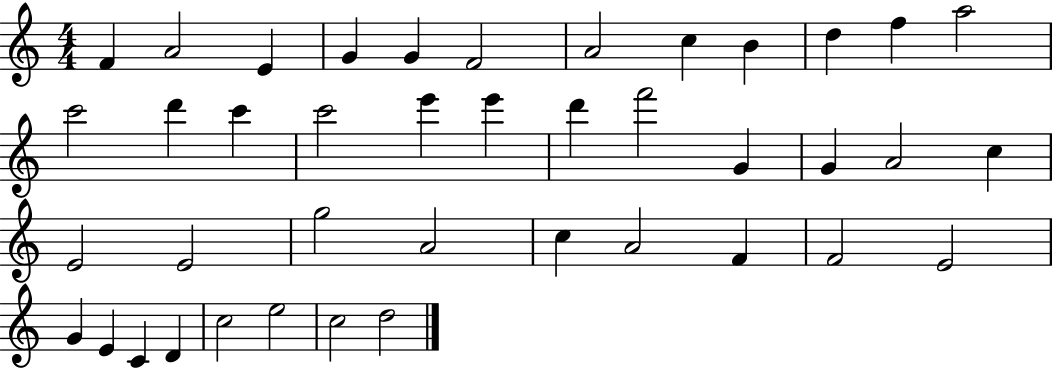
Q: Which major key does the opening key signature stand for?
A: C major